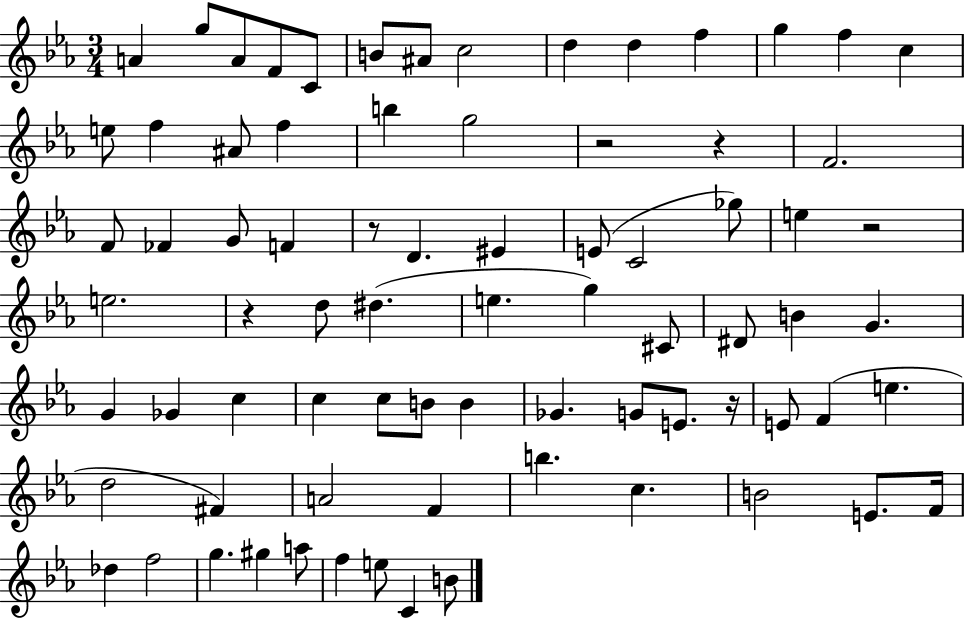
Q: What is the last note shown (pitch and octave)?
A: B4